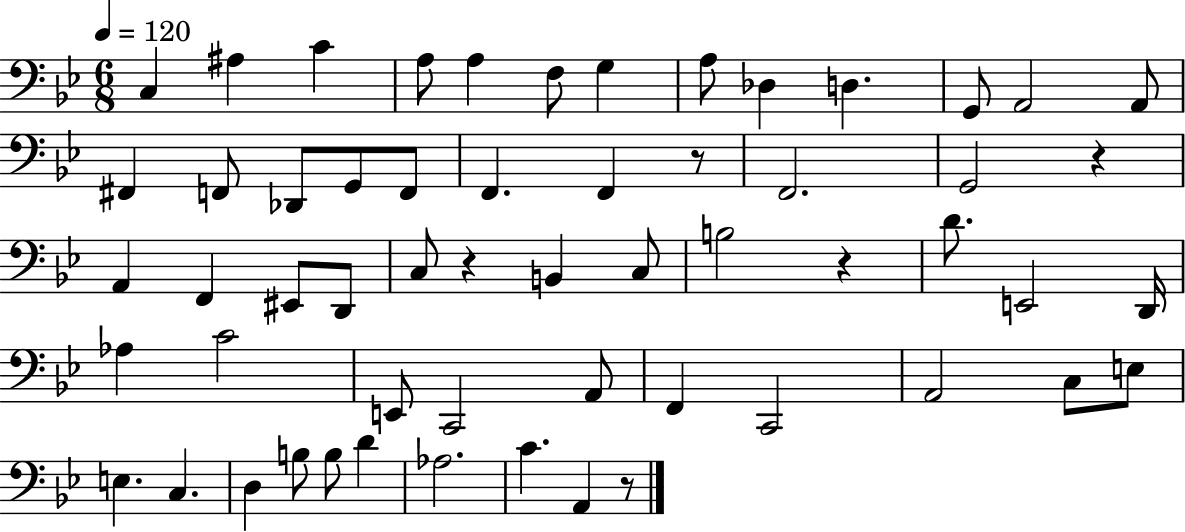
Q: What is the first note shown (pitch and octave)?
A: C3